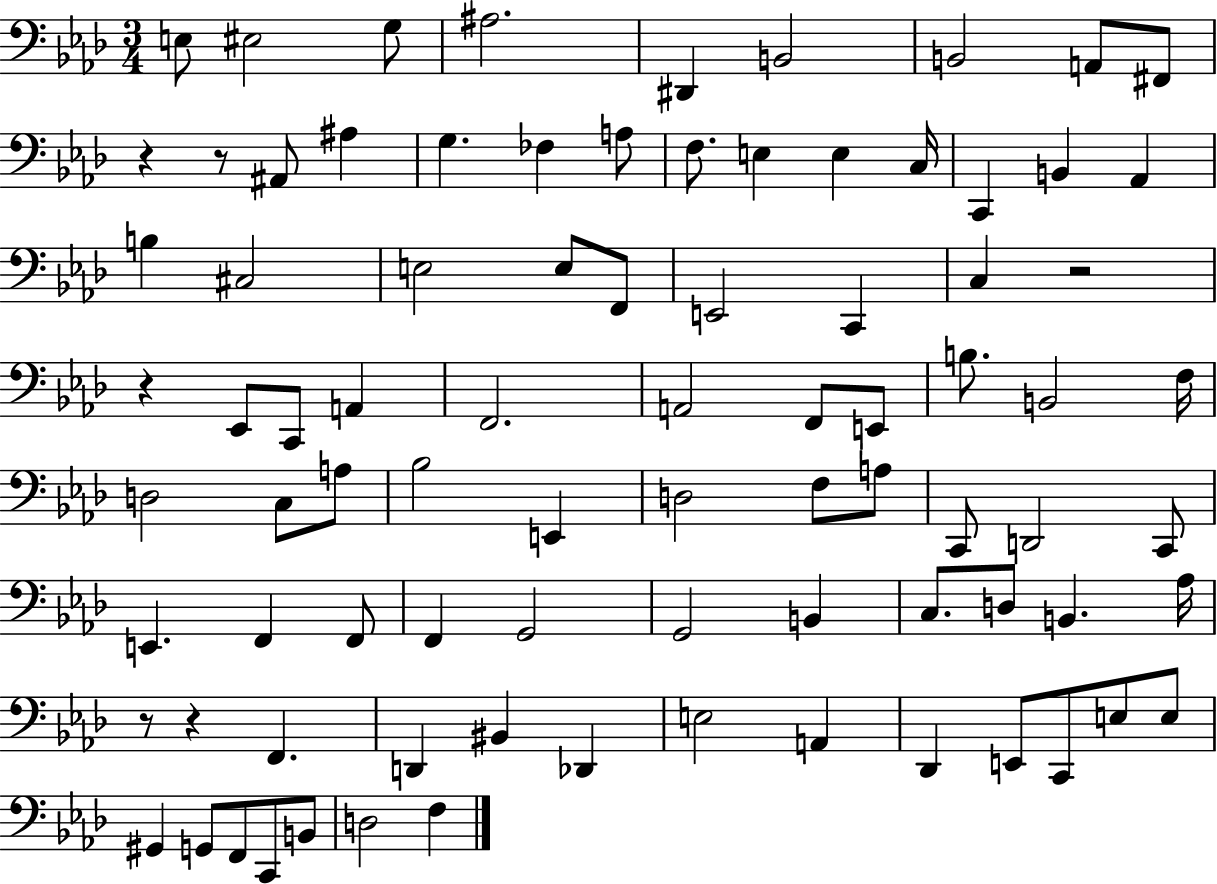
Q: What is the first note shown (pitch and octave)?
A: E3